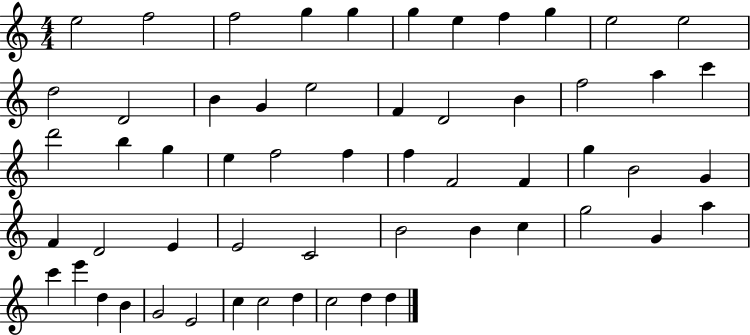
{
  \clef treble
  \numericTimeSignature
  \time 4/4
  \key c \major
  e''2 f''2 | f''2 g''4 g''4 | g''4 e''4 f''4 g''4 | e''2 e''2 | \break d''2 d'2 | b'4 g'4 e''2 | f'4 d'2 b'4 | f''2 a''4 c'''4 | \break d'''2 b''4 g''4 | e''4 f''2 f''4 | f''4 f'2 f'4 | g''4 b'2 g'4 | \break f'4 d'2 e'4 | e'2 c'2 | b'2 b'4 c''4 | g''2 g'4 a''4 | \break c'''4 e'''4 d''4 b'4 | g'2 e'2 | c''4 c''2 d''4 | c''2 d''4 d''4 | \break \bar "|."
}